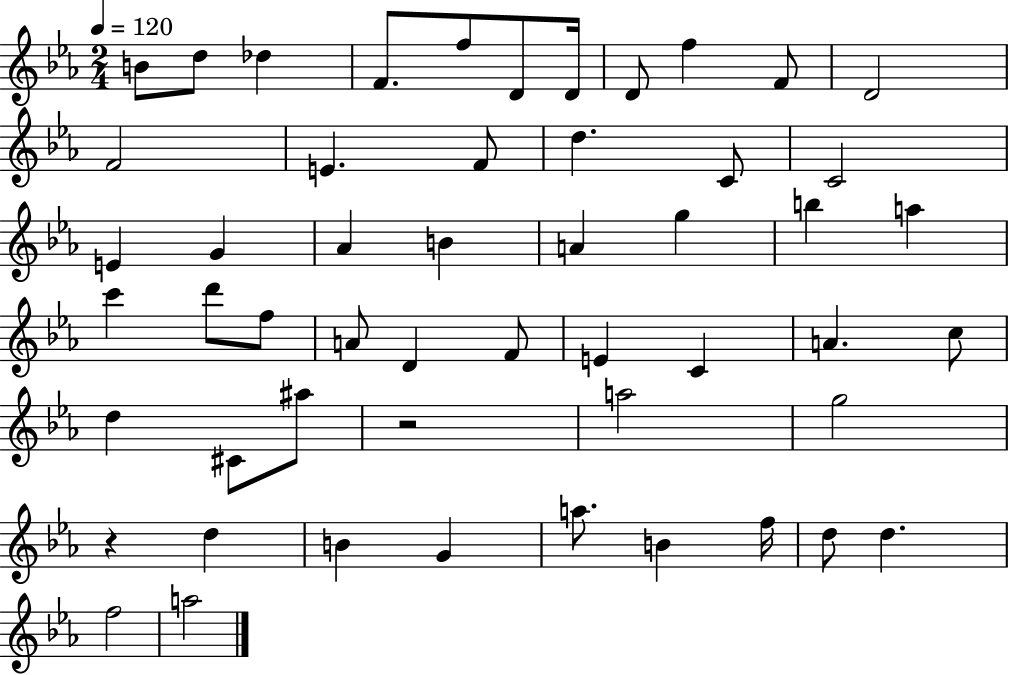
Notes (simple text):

B4/e D5/e Db5/q F4/e. F5/e D4/e D4/s D4/e F5/q F4/e D4/h F4/h E4/q. F4/e D5/q. C4/e C4/h E4/q G4/q Ab4/q B4/q A4/q G5/q B5/q A5/q C6/q D6/e F5/e A4/e D4/q F4/e E4/q C4/q A4/q. C5/e D5/q C#4/e A#5/e R/h A5/h G5/h R/q D5/q B4/q G4/q A5/e. B4/q F5/s D5/e D5/q. F5/h A5/h